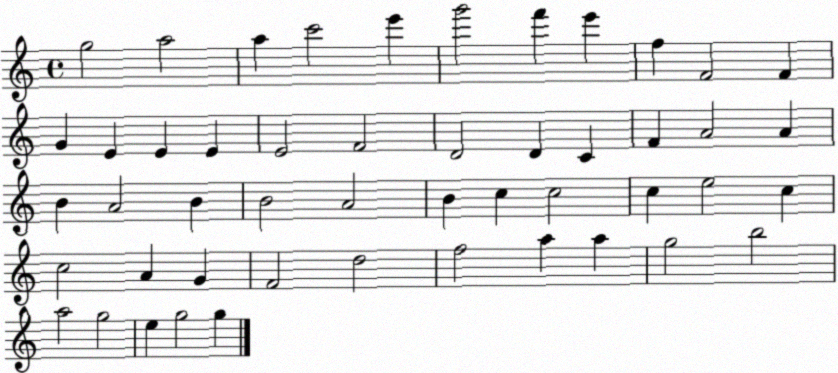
X:1
T:
M:C
L:1/8
K:C
g4 a4 | a2 c'4 e'2 | g'4 f'2 e'2 | f2 F4 F2 |
G2 E2 E2 E2 | E4 F4 | D4 D2 C2 | F2 A4 A2 |
B2 A4 B2 | B4 A4 | B2 c2 c4 | c2 e4 c2 |
c4 A2 G2 | F4 d4 | f4 a2 a2 | g4 b4 |
a4 g4 | e2 g4 g2 |]